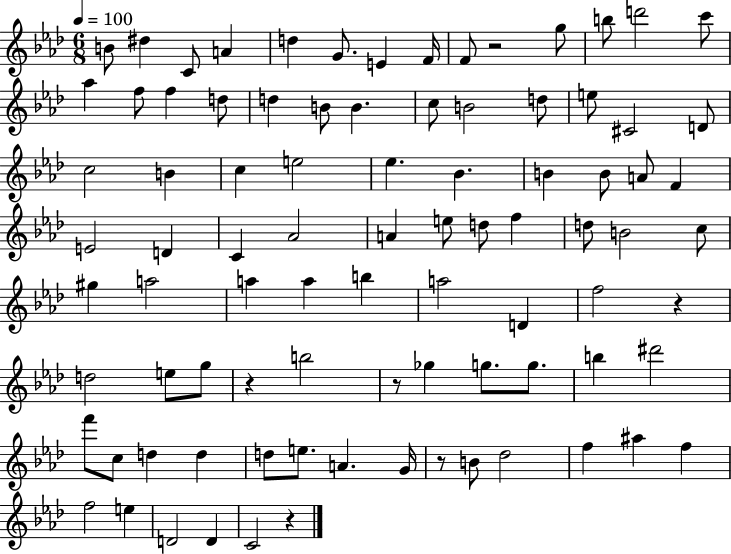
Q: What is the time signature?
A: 6/8